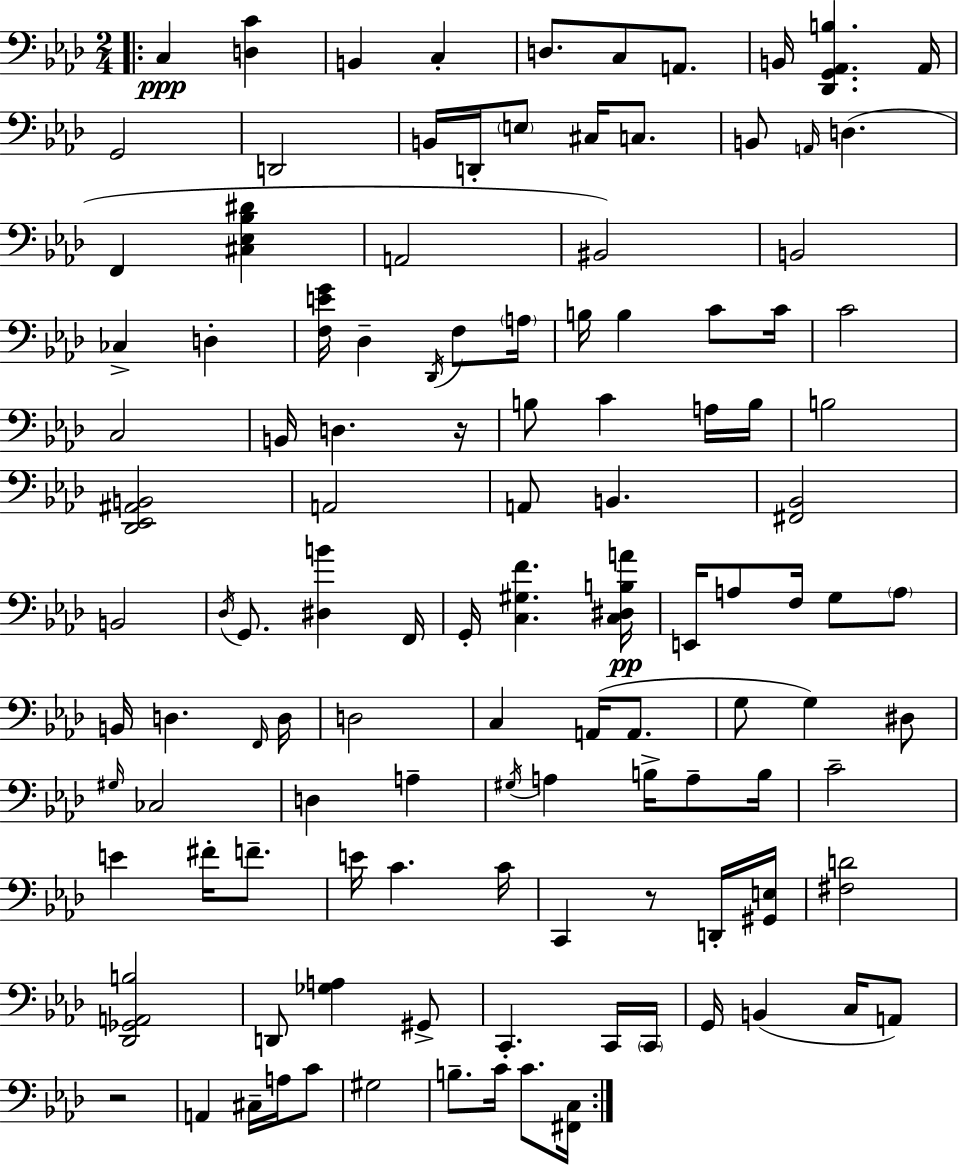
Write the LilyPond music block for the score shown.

{
  \clef bass
  \numericTimeSignature
  \time 2/4
  \key f \minor
  \repeat volta 2 { \bar ".|:" c4\ppp <d c'>4 | b,4 c4-. | d8. c8 a,8. | b,16 <des, g, aes, b>4. aes,16 | \break g,2 | d,2 | b,16 d,16-. \parenthesize e8 cis16 c8. | b,8 \grace { a,16 } d4.( | \break f,4 <cis ees bes dis'>4 | a,2 | bis,2) | b,2 | \break ces4-> d4-. | <f e' g'>16 des4-- \acciaccatura { des,16 } f8 \parenthesize a16 | b16 b4 c'8 c'16 | c'2 | \break c2 | b,16 d4. r16 | b8 c'4 a16 b16 | b2 | \break <des, ees, ais, b,>2 | a,2 | a,8 b,4. | <fis, bes,>2 | \break b,2 | \acciaccatura { des16 } g,8. <dis b'>4 f,16 | g,16-. <c gis f'>4. <c dis b a'>16\pp | e,16 a8 f16 g8 \parenthesize a8 | \break b,16 d4. \grace { f,16 } d16 | d2 | c4 a,16( a,8. | g8 g4) dis8 | \break \grace { gis16 } ces2 | d4 a4-- | \acciaccatura { gis16 } a4 b16-> a8-- b16 | c'2-- | \break e'4 fis'16-. f'8.-- | e'16 c'4. c'16 | c,4 r8 d,16-. <gis, e>16 | <fis d'>2 | \break <des, ges, a, b>2 | d,8 <ges a>4 gis,8-> | c,4.-. c,16 \parenthesize c,16 | g,16 b,4( c16 a,8) | \break r2 | a,4 cis16-- a16 c'8 | gis2 | b8.-- c'16 c'8. <fis, c>16 | \break }
}